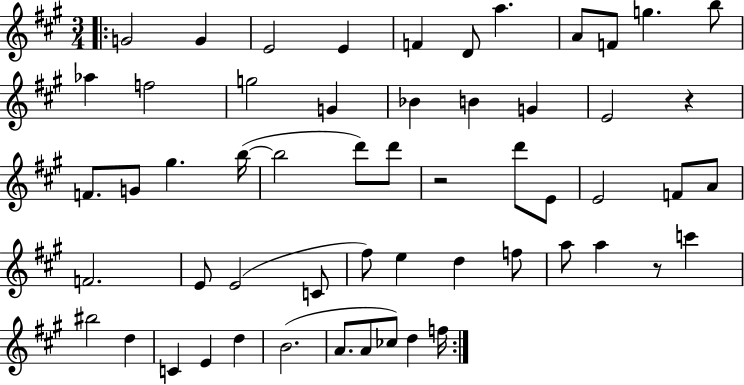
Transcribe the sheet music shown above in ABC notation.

X:1
T:
M:3/4
L:1/8
K:A
|: =G4 =G2 | E4 E2 | =F2 D a3 | A =F =g3 b |
_a2 =f4 | =g4 =G2 | _B2 =B2 =G2 | E4 z2 |
=F3/2 =G ^g3 (b/2- | b4 d') d' | z4 d' E | E4 =F A |
=F6 | E (E4 =C | f) e2 d2 =f | a a2 z =c'2 |
^b4 d2 | =C2 E2 d2 | (B6 | A3/2 A _c) d2 =f/2 :|